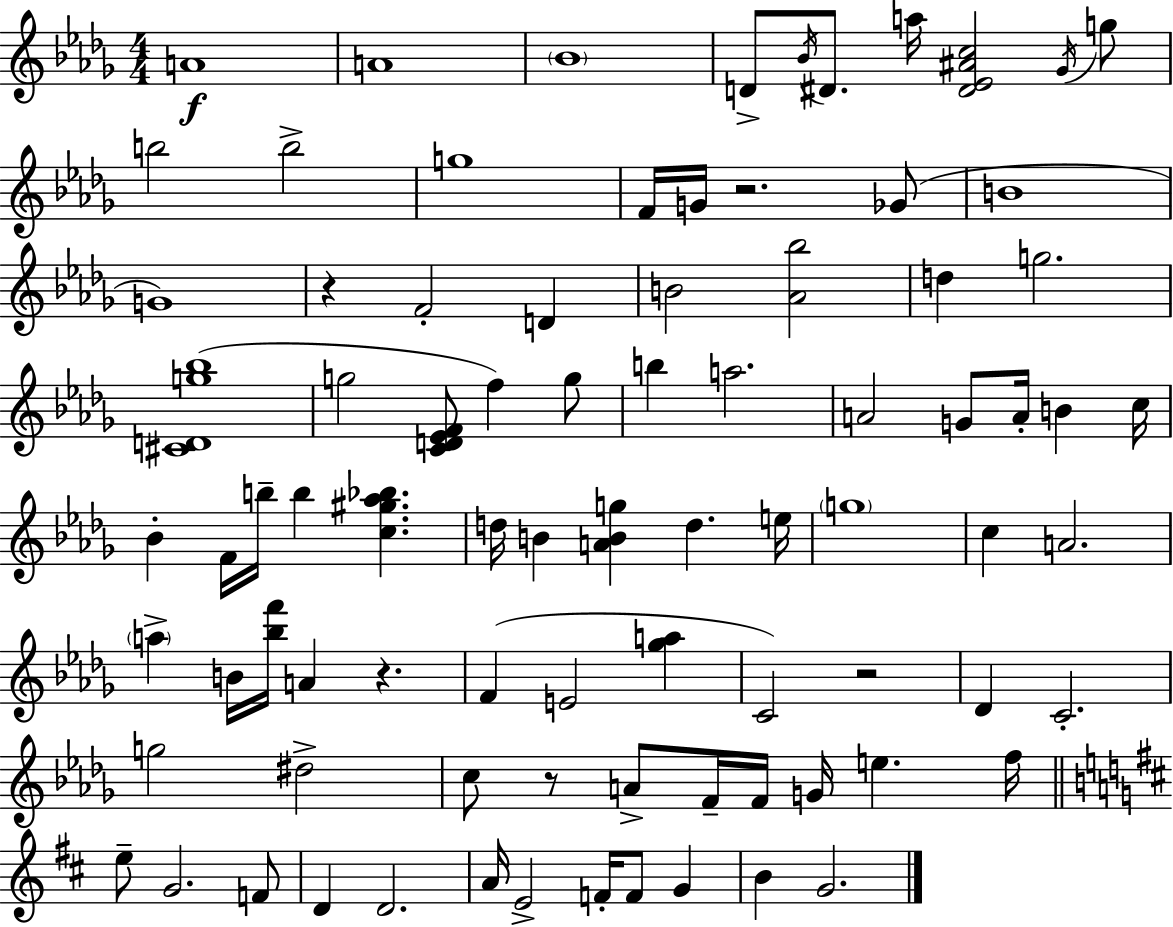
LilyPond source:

{
  \clef treble
  \numericTimeSignature
  \time 4/4
  \key bes \minor
  a'1\f | a'1 | \parenthesize bes'1 | d'8-> \acciaccatura { bes'16 } dis'8. a''16 <dis' ees' ais' c''>2 \acciaccatura { ges'16 } g''8 | \break b''2 b''2-> | g''1 | f'16 g'16 r2. ges'8( | b'1 | \break g'1) | r4 f'2-. d'4 | b'2 <aes' bes''>2 | d''4 g''2. | \break <cis' d' g'' bes''>1( | g''2 <c' d' ees' f'>8 f''4) g''8 | b''4 a''2. | a'2 g'8 a'16-. b'4 c''16 | \break bes'4-. f'16 b''16-- b''4 <c'' gis'' aes'' bes''>4. | d''16 b'4 <a' b' g''>4 d''4. e''16 | \parenthesize g''1 | c''4 a'2. | \break \parenthesize a''4-> b'16 <bes'' f'''>16 a'4 r4. | f'4( e'2 <ges'' a''>4 | c'2) r2 | des'4 c'2.-. | \break g''2 dis''2-> | c''8 r8 a'8-> f'16-- f'16 g'16 e''4. f''16 | \bar "||" \break \key b \minor e''8-- g'2. f'8 | d'4 d'2. | a'16 e'2-> f'16-. f'8 g'4 | b'4 g'2. | \break \bar "|."
}